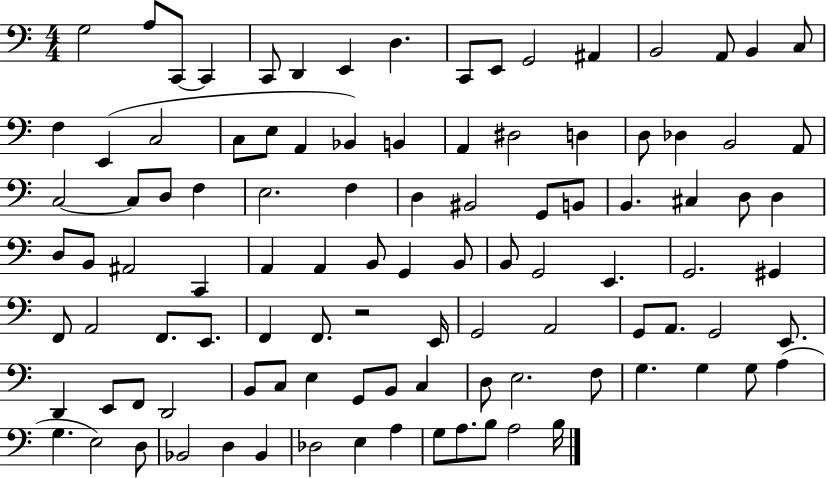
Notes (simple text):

G3/h A3/e C2/e C2/q C2/e D2/q E2/q D3/q. C2/e E2/e G2/h A#2/q B2/h A2/e B2/q C3/e F3/q E2/q C3/h C3/e E3/e A2/q Bb2/q B2/q A2/q D#3/h D3/q D3/e Db3/q B2/h A2/e C3/h C3/e D3/e F3/q E3/h. F3/q D3/q B#2/h G2/e B2/e B2/q. C#3/q D3/e D3/q D3/e B2/e A#2/h C2/q A2/q A2/q B2/e G2/q B2/e B2/e G2/h E2/q. G2/h. G#2/q F2/e A2/h F2/e. E2/e. F2/q F2/e. R/h E2/s G2/h A2/h G2/e A2/e. G2/h E2/e. D2/q E2/e F2/e D2/h B2/e C3/e E3/q G2/e B2/e C3/q D3/e E3/h. F3/e G3/q. G3/q G3/e A3/q G3/q. E3/h D3/e Bb2/h D3/q Bb2/q Db3/h E3/q A3/q G3/e A3/e. B3/e A3/h B3/s